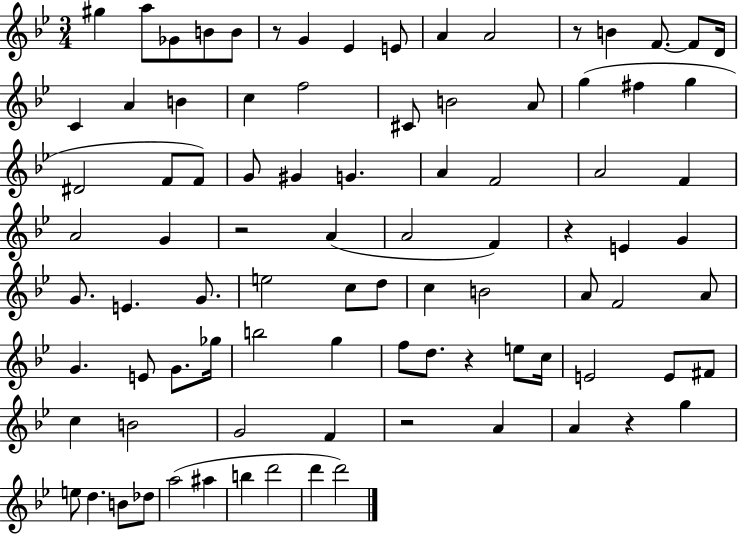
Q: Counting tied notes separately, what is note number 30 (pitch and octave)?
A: G#4